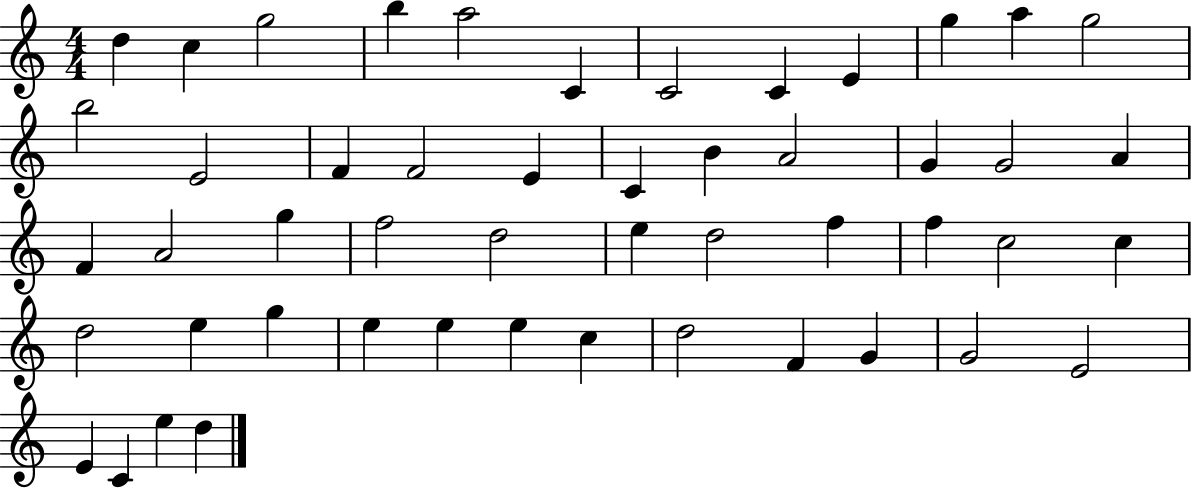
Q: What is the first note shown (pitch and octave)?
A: D5